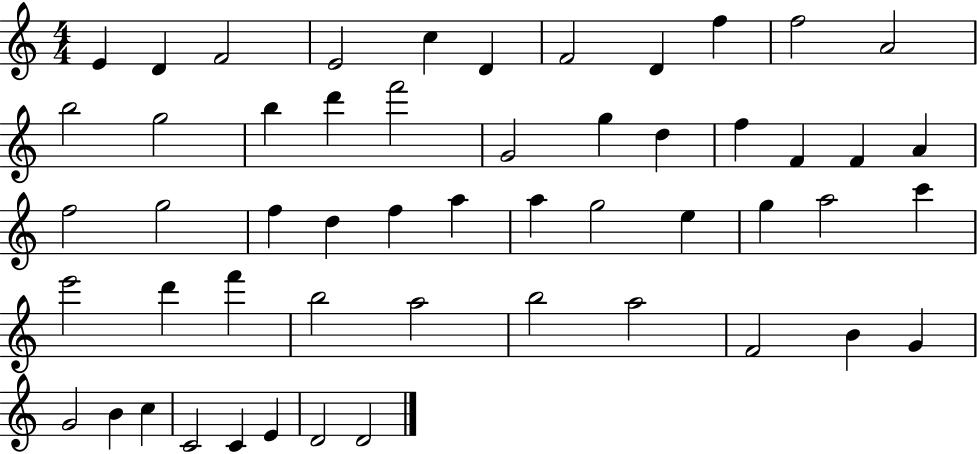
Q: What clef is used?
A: treble